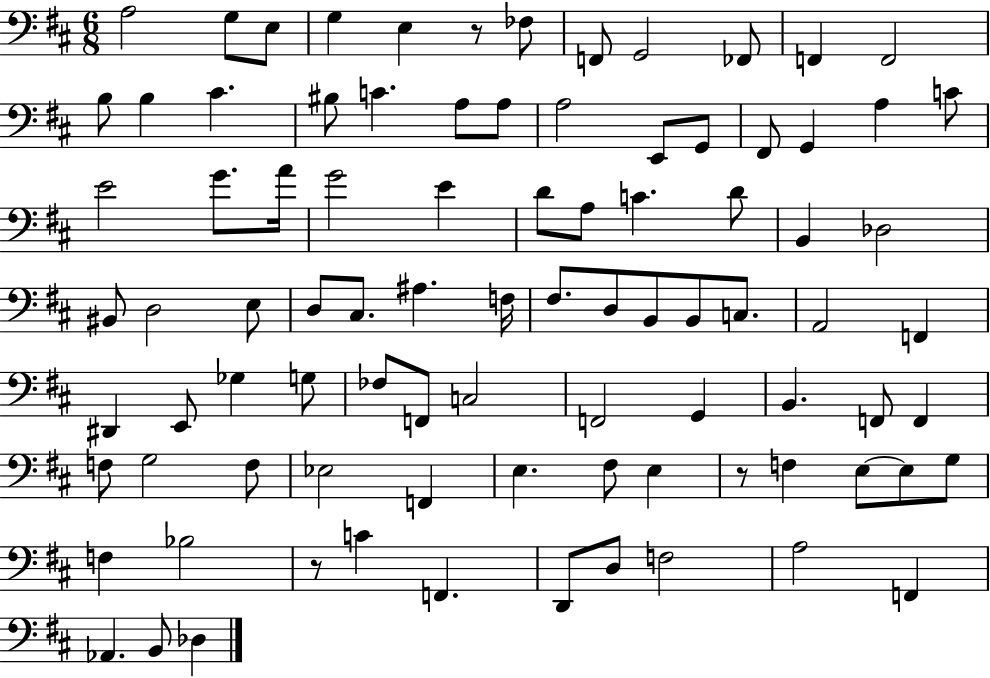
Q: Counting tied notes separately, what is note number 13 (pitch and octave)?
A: B3